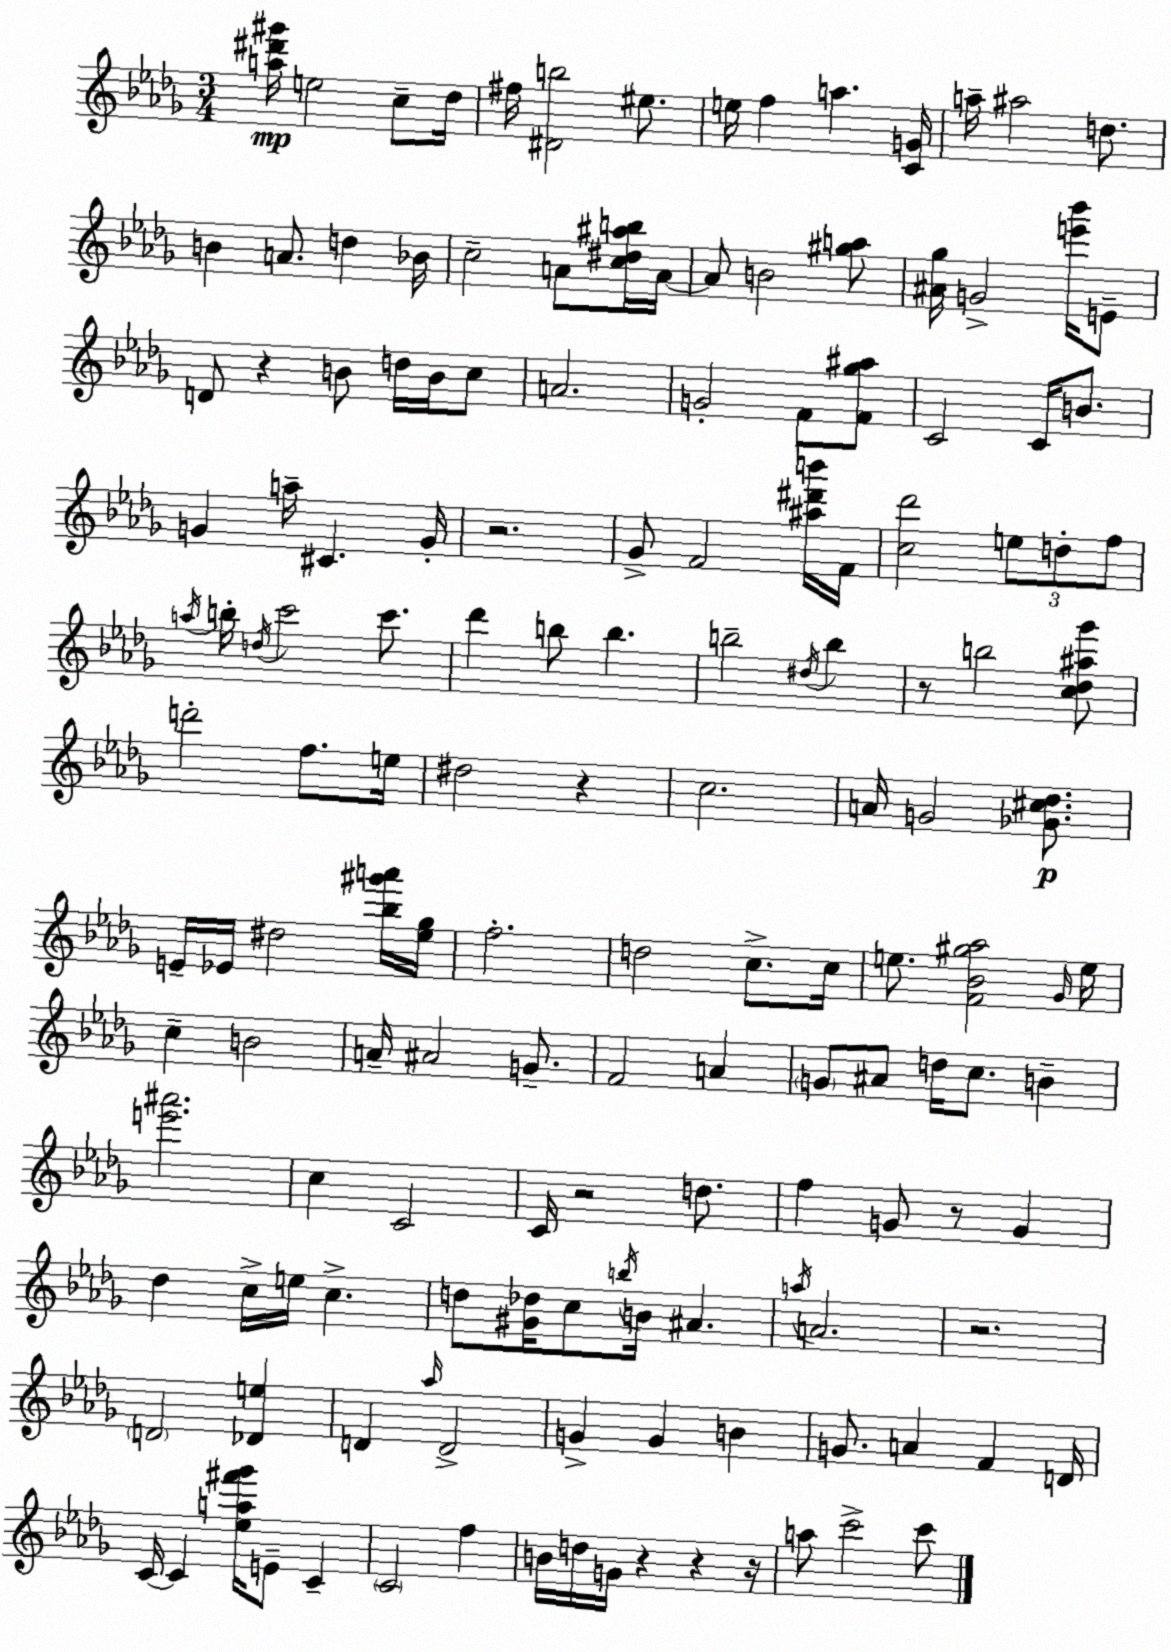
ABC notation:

X:1
T:
M:3/4
L:1/8
K:Bbm
!mp![=a^d'^g']/2 =e4 !tenuto!c _d/2 | ^f/2 [^D=b]4 ^e3/2 | =e/2 f2 =a3 [C=G]/2 | !tenuto!=a/2 ^a4 =d3/2 |
=B2 =A3/2 =d2 _B/2 | !tenuto!c4 =A [c^d^a=b]/2 =A/2- | =A =B4 [^g=a] | [^Ag]/2 !accent!=G4 [=e'b']/2 !tenuto!=E |
=D z2 =B =d/2 =B/2 c | =A6 | .=G4 F [F_g^a] | C4 C/2 =B3/2 |
=G2 !tenuto!=a/2 ^C3 .=G/2 | z6 | !accent!G F4 [^a^d'=b']/2 F/2 | [cd']4 (3=e .=d f |
{/=a/2} .=b/2 {/=d/2} c'4 c'3/2 | d'2 =b =b3 | !tenuto!=b4 {/^d/2} =b2 | z =b4 [cd^ag'] |
.=d'4 f3/2 =e/2 | ^d4 z2 | c6 | =A/2 =G4 !p![_G^cd]3/2 |
!tenuto!=E/2 _E/2 ^d4 [b^g'=a']/2 [_e_g]/2 | .f6 | =d4 !accent!c3/2 c/2 | =e3/2 [FB^ga]4 {_G/2} =e/2 |
!tenuto!c2 =B4 | !tenuto!=A/2 ^A4 !tenuto!=G3/2 | F4 =A2 | =G ^A =d/2 c3/2 !tenuto!=B2 |
[=e'^a']6 | c2 C4 | C/2 z4 =d3/2 | f2 =G z =G2 |
d2 !accent!c/2 =e/2 !accent!c3 | =d [^G_d]/2 c {/=b/2} =B/2 ^A3 | {/=a/2} =A6 | z6 |
=D4 [_D=e]2 | =D2 {a/2} !accent!=D4 | !accent!=G2 =G2 =B2 | =G3/2 =A2 F2 =D/2 |
C/2- C2 [e=a^f'g']/2 !tenuto!=E !tenuto!C2 | C4 f2 | =B/2 =d/2 =G/2 z2 z2 z/2 | =a !accent!c'4 c' |]